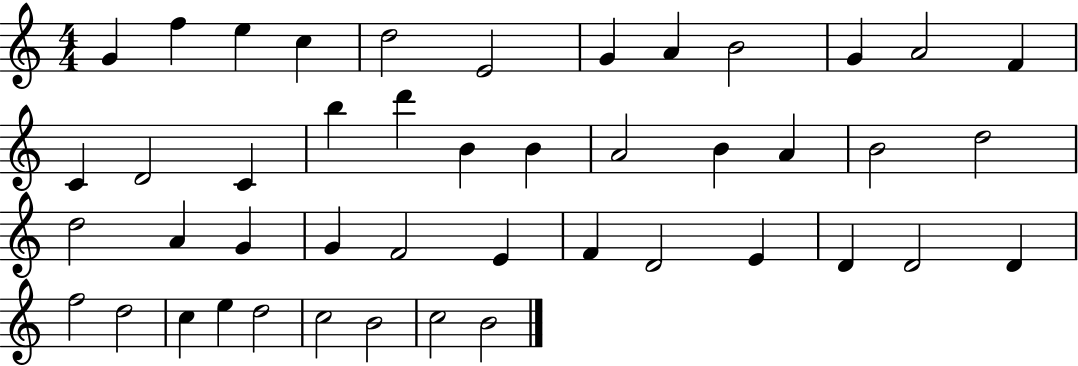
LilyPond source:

{
  \clef treble
  \numericTimeSignature
  \time 4/4
  \key c \major
  g'4 f''4 e''4 c''4 | d''2 e'2 | g'4 a'4 b'2 | g'4 a'2 f'4 | \break c'4 d'2 c'4 | b''4 d'''4 b'4 b'4 | a'2 b'4 a'4 | b'2 d''2 | \break d''2 a'4 g'4 | g'4 f'2 e'4 | f'4 d'2 e'4 | d'4 d'2 d'4 | \break f''2 d''2 | c''4 e''4 d''2 | c''2 b'2 | c''2 b'2 | \break \bar "|."
}